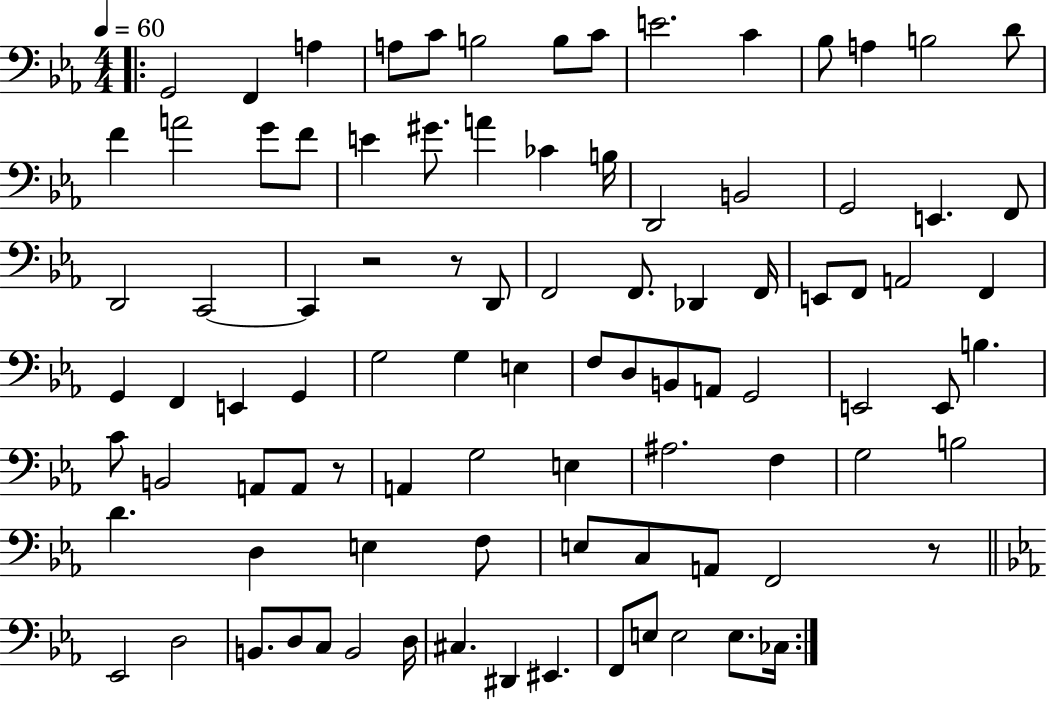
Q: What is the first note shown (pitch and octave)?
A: G2